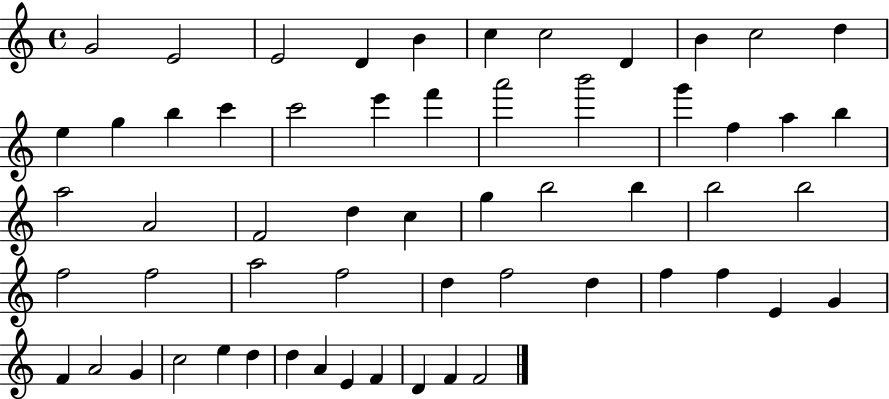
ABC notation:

X:1
T:
M:C
L:1/8
K:C
G4 E4 | E4 D2 B2 | c2 c4 D2 | B2 c4 d2 |
e2 g2 b2 c'2 | c'4 e'2 f'2 | a'4 b'4 | g'2 f2 a2 b2 |
a4 A4 | F4 d2 c2 | g2 b4 b2 | b4 b4 |
f4 f4 | a4 f4 | d2 f4 d2 | f2 f2 E2 G2 |
F2 A4 G2 | c4 e2 d2 | d2 A2 E2 F2 | D2 F2 F4 |]